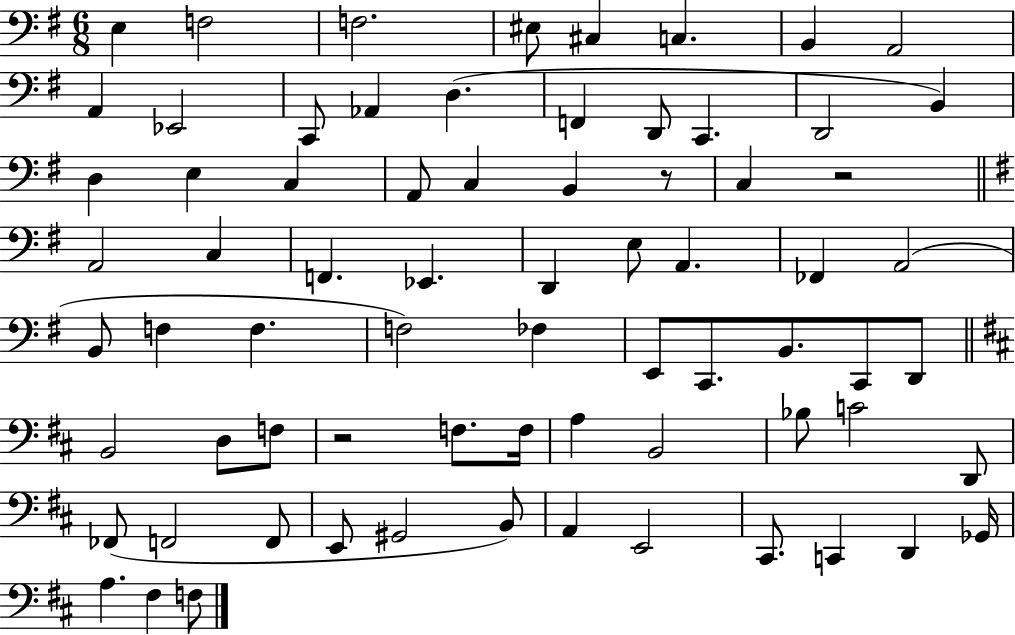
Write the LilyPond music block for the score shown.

{
  \clef bass
  \numericTimeSignature
  \time 6/8
  \key g \major
  e4 f2 | f2. | eis8 cis4 c4. | b,4 a,2 | \break a,4 ees,2 | c,8 aes,4 d4.( | f,4 d,8 c,4. | d,2 b,4) | \break d4 e4 c4 | a,8 c4 b,4 r8 | c4 r2 | \bar "||" \break \key g \major a,2 c4 | f,4. ees,4. | d,4 e8 a,4. | fes,4 a,2( | \break b,8 f4 f4. | f2) fes4 | e,8 c,8. b,8. c,8 d,8 | \bar "||" \break \key b \minor b,2 d8 f8 | r2 f8. f16 | a4 b,2 | bes8 c'2 d,8 | \break fes,8( f,2 f,8 | e,8 gis,2 b,8) | a,4 e,2 | cis,8. c,4 d,4 ges,16 | \break a4. fis4 f8 | \bar "|."
}